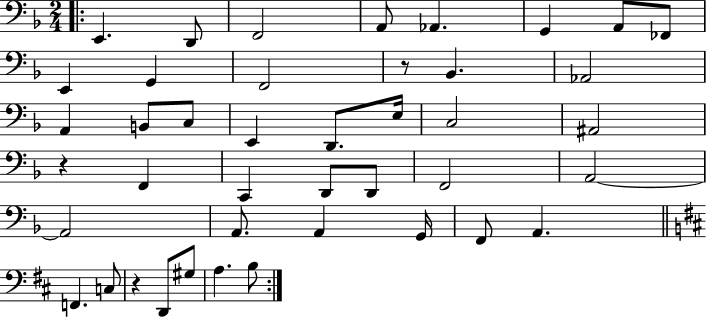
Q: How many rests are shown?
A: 3